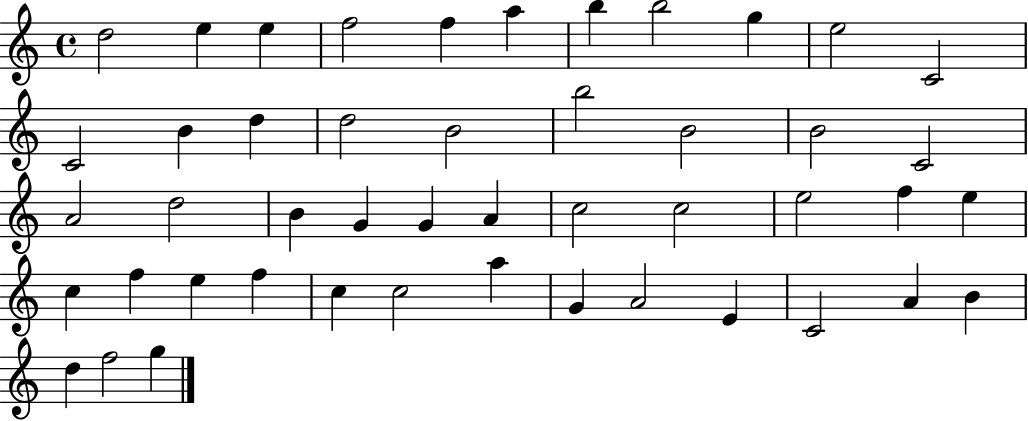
D5/h E5/q E5/q F5/h F5/q A5/q B5/q B5/h G5/q E5/h C4/h C4/h B4/q D5/q D5/h B4/h B5/h B4/h B4/h C4/h A4/h D5/h B4/q G4/q G4/q A4/q C5/h C5/h E5/h F5/q E5/q C5/q F5/q E5/q F5/q C5/q C5/h A5/q G4/q A4/h E4/q C4/h A4/q B4/q D5/q F5/h G5/q